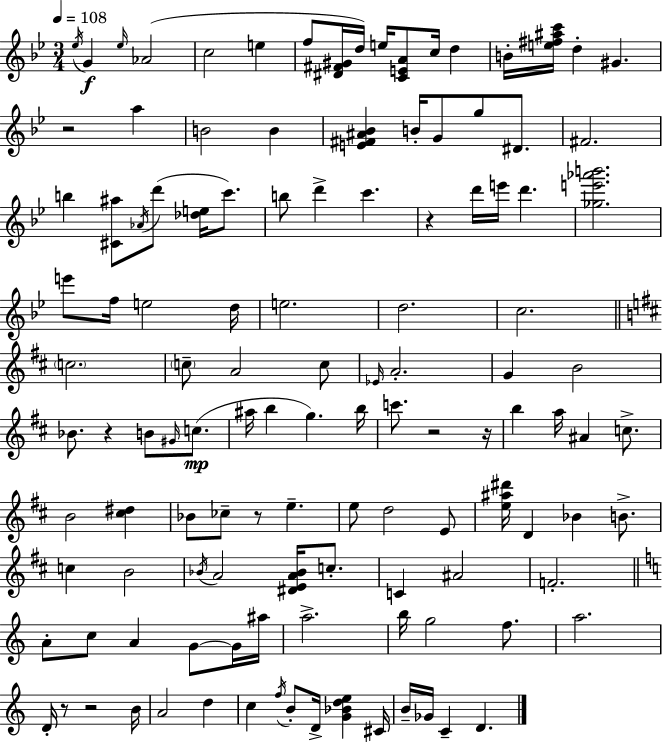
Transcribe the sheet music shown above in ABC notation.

X:1
T:
M:3/4
L:1/8
Q:1/4=108
K:Bb
{/e/2} !f!G2 {e/2} (_A4 | c4 =e2 | f [^D^F^G]/2 =d/2) =e/2 [C=EA] c/2 =d2 | .=B/2 [=e^f^ac']/2 .d2 ^G3 |
z4 a2 | =B4 =B2 | [=E^F^AB]2 .=B/2 G g ^D3/2 | ^F6 |
=b2 [^C^a] {/_A/2} (d' [_d=e]/2 =c'3/2) | =b !accent!d'2 c'3 | z2 d'/2 =e'/2 d'3 | [_g=e'_a'=b']6 |
=e' f/2 =e4 d/2 | =e6 | d6 | c6 ||
K:Bm
=c6 | !tenuto!=c A4 =c | {_E/2} .A6 | G2 B4 |
_B3/2 z2 =B {^G/2} (!mp!=c3/2 | ^a/2 b2 g3) b/2 | =c'3/2 z4 z/2 | b2 a/2 ^A2 !accent!=c3/2 |
B4 [c^d]2 | _B !tenuto!_c z !tenuto!e3 | e d4 E | [e^a^d']/2 =D2 _B2 !accent!=B3/2 |
=c2 B4 | {/_B/2} A4 [^DEA_B]/2 .=c3/2 | =C2 ^A4 | .=F6 ||
K:C
.A c A2 G- G/2 ^a/2 | !accent!a6 | b/2 g4 f3/2 | a6 |
.D/2 z z4 B/2 | A4 d2 | c2 {/f/2} .B !accent!D/2 [G_Bde]2 ^C/2 | !tenuto!B/2 _G/2 !tenuto!C2 D3 |]